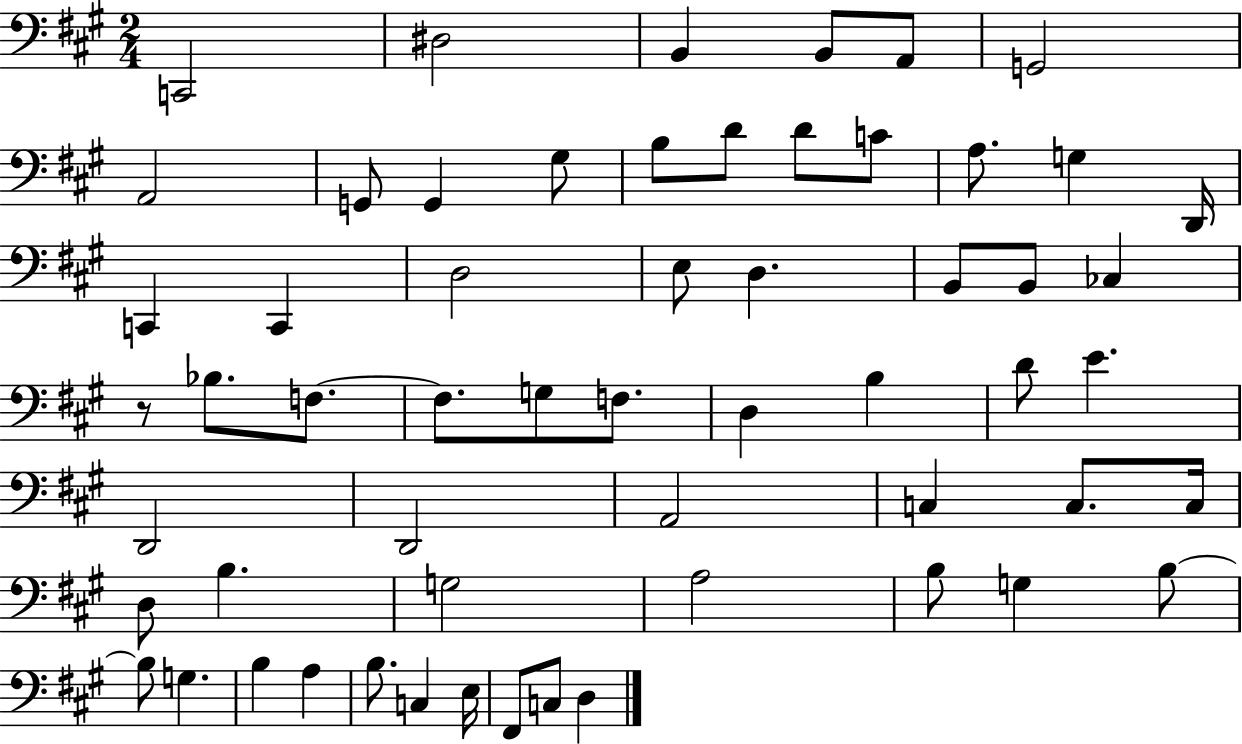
C2/h D#3/h B2/q B2/e A2/e G2/h A2/h G2/e G2/q G#3/e B3/e D4/e D4/e C4/e A3/e. G3/q D2/s C2/q C2/q D3/h E3/e D3/q. B2/e B2/e Cb3/q R/e Bb3/e. F3/e. F3/e. G3/e F3/e. D3/q B3/q D4/e E4/q. D2/h D2/h A2/h C3/q C3/e. C3/s D3/e B3/q. G3/h A3/h B3/e G3/q B3/e B3/e G3/q. B3/q A3/q B3/e. C3/q E3/s F#2/e C3/e D3/q